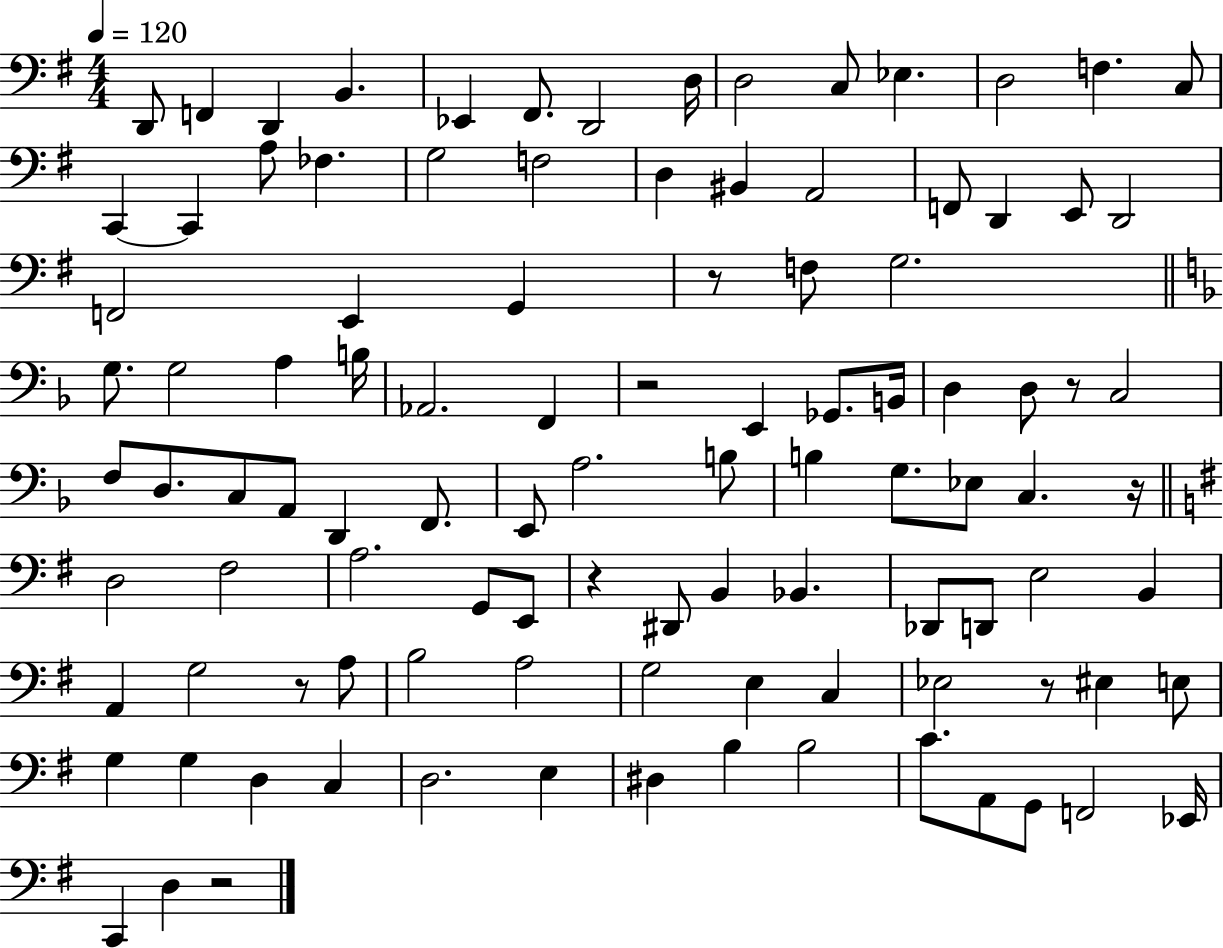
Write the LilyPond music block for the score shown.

{
  \clef bass
  \numericTimeSignature
  \time 4/4
  \key g \major
  \tempo 4 = 120
  d,8 f,4 d,4 b,4. | ees,4 fis,8. d,2 d16 | d2 c8 ees4. | d2 f4. c8 | \break c,4~ c,4 a8 fes4. | g2 f2 | d4 bis,4 a,2 | f,8 d,4 e,8 d,2 | \break f,2 e,4 g,4 | r8 f8 g2. | \bar "||" \break \key d \minor g8. g2 a4 b16 | aes,2. f,4 | r2 e,4 ges,8. b,16 | d4 d8 r8 c2 | \break f8 d8. c8 a,8 d,4 f,8. | e,8 a2. b8 | b4 g8. ees8 c4. r16 | \bar "||" \break \key e \minor d2 fis2 | a2. g,8 e,8 | r4 dis,8 b,4 bes,4. | des,8 d,8 e2 b,4 | \break a,4 g2 r8 a8 | b2 a2 | g2 e4 c4 | ees2 r8 eis4 e8 | \break g4 g4 d4 c4 | d2. e4 | dis4 b4 b2 | c'8. a,8 g,8 f,2 ees,16 | \break c,4 d4 r2 | \bar "|."
}